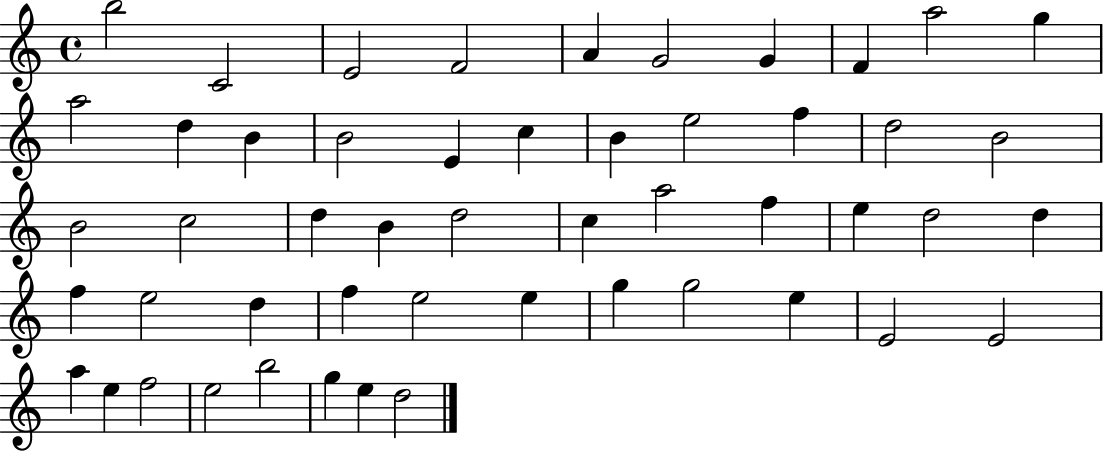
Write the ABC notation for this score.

X:1
T:
M:C
L:1/8
K:C
b4 C4 | E4 F4 | A2 G4 G2 | F2 a4 g2 |
a4 d2 B2 | B4 E2 c2 | B2 e4 f2 | d4 B4 |
B4 c4 | d2 B2 d4 | c2 a4 f2 | e2 d4 d2 |
f2 e4 d2 | f2 e4 e2 | g2 g4 e2 | E4 E4 |
a2 e2 f4 | e4 b4 | g2 e2 d4 |]